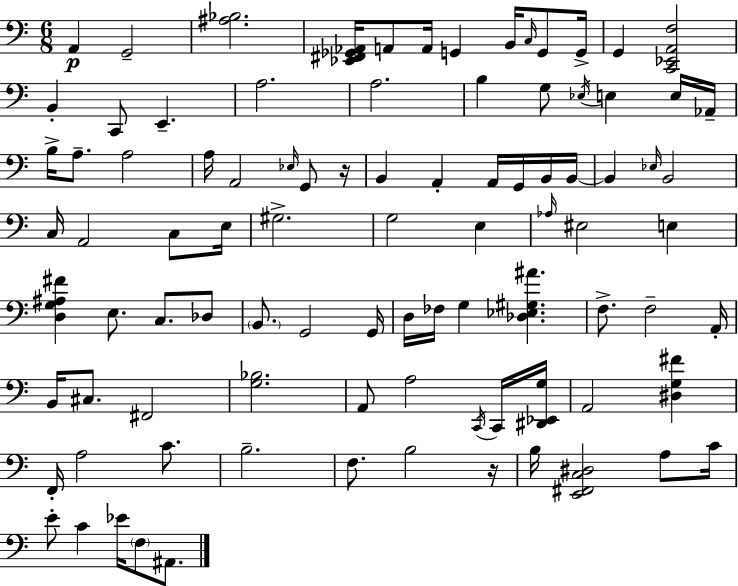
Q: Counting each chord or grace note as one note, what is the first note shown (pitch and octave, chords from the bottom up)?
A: A2